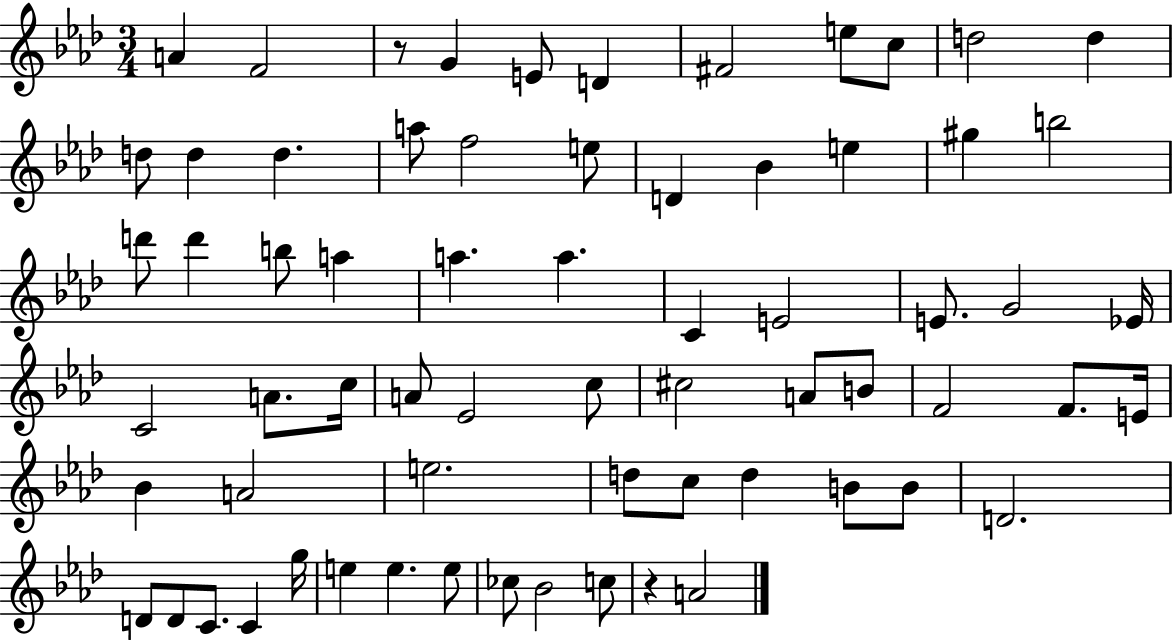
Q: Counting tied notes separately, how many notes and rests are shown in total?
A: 67